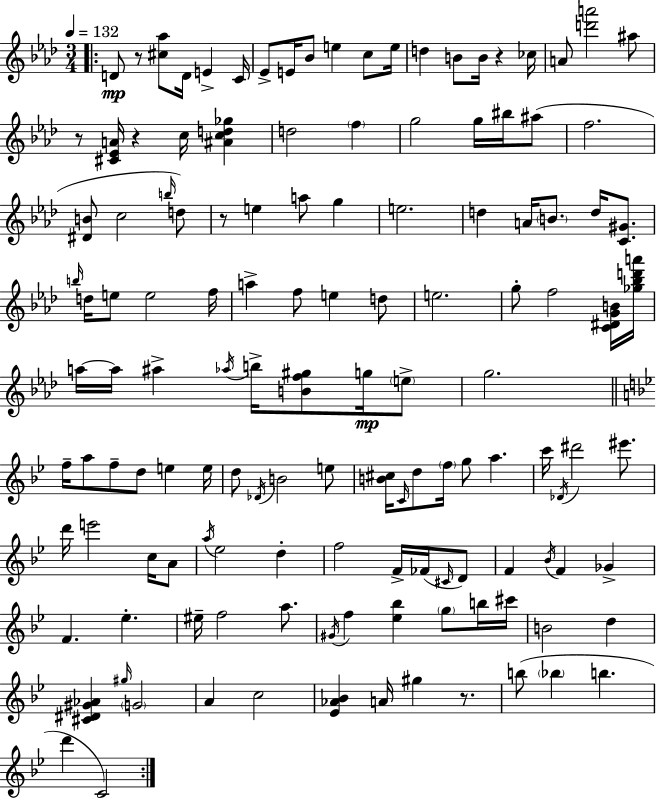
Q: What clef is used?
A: treble